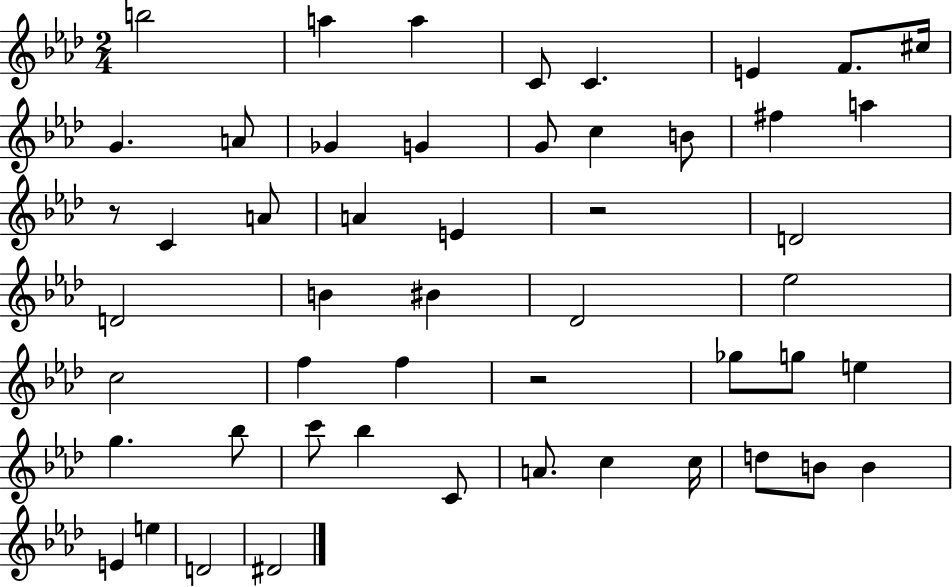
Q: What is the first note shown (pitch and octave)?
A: B5